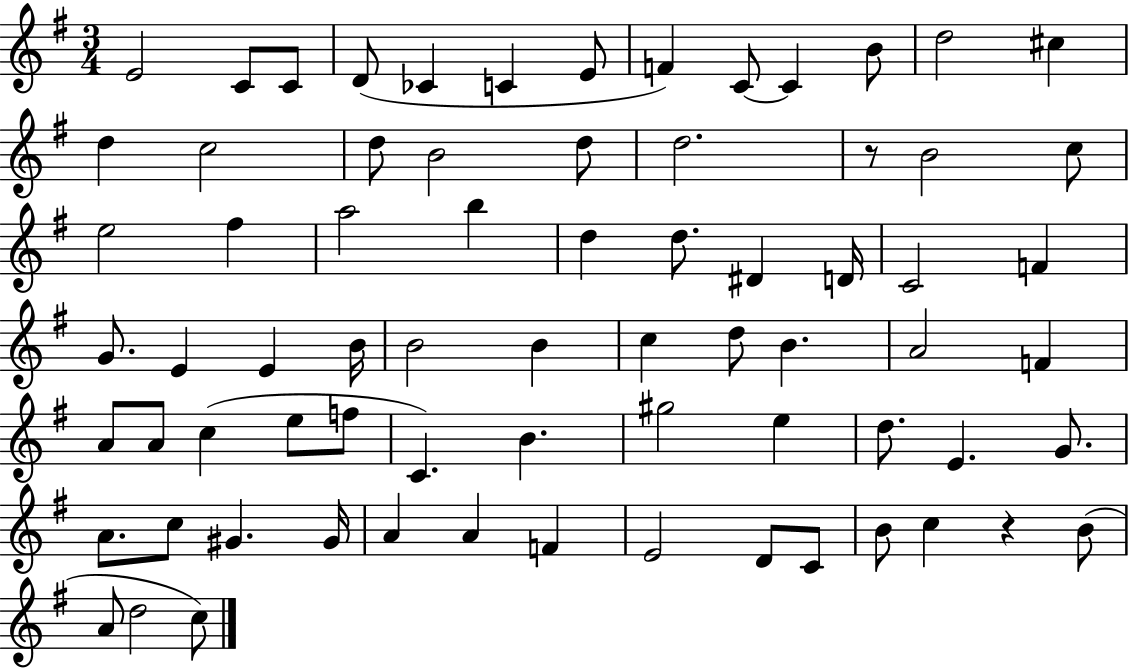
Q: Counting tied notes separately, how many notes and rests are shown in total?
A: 72